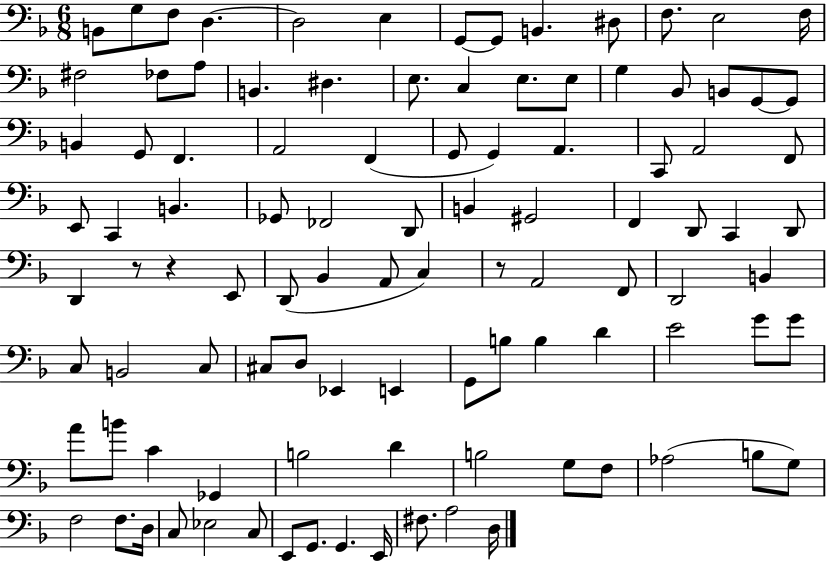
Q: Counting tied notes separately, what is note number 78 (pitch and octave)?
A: Gb2